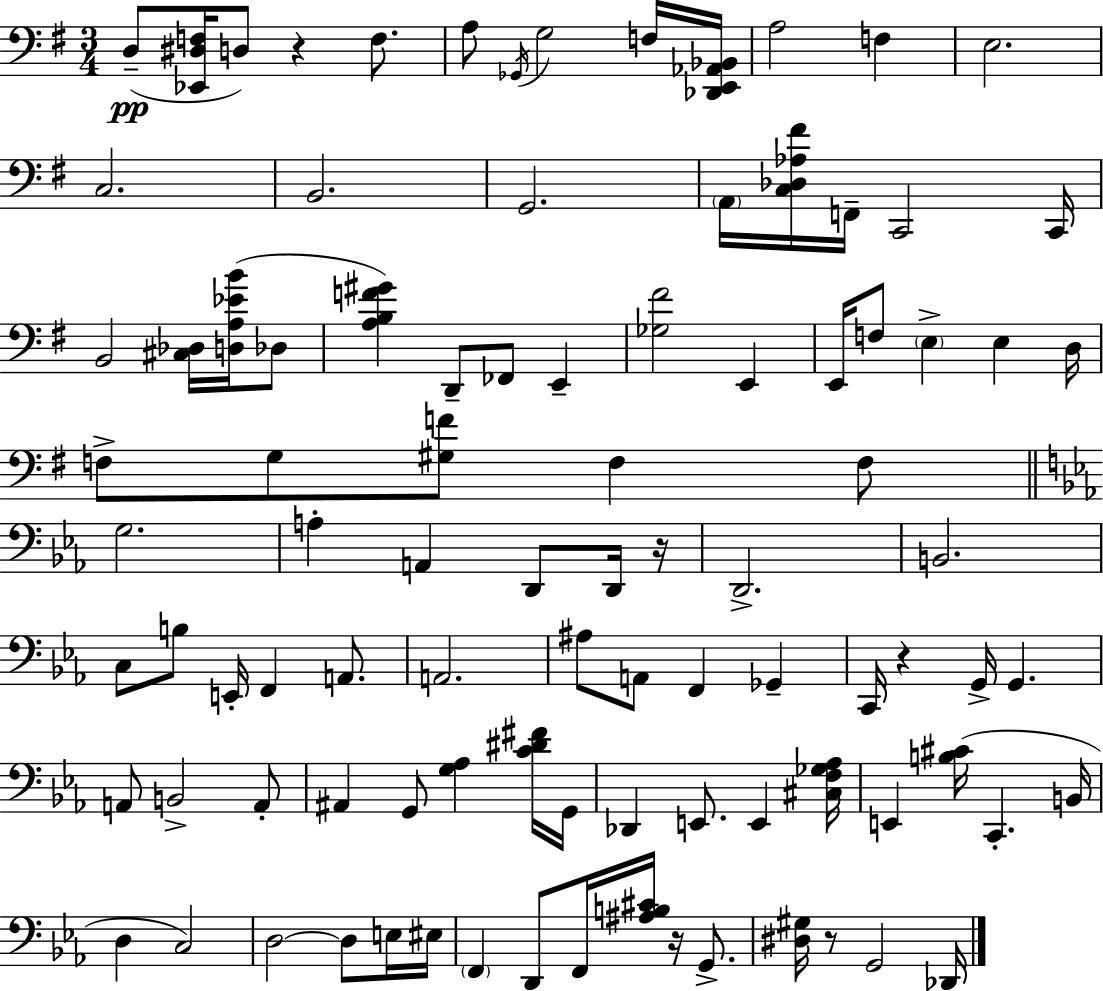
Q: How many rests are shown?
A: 5